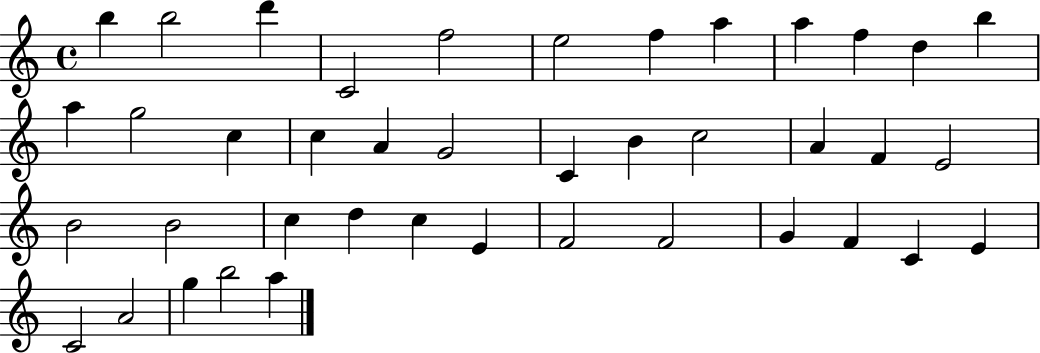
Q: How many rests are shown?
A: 0